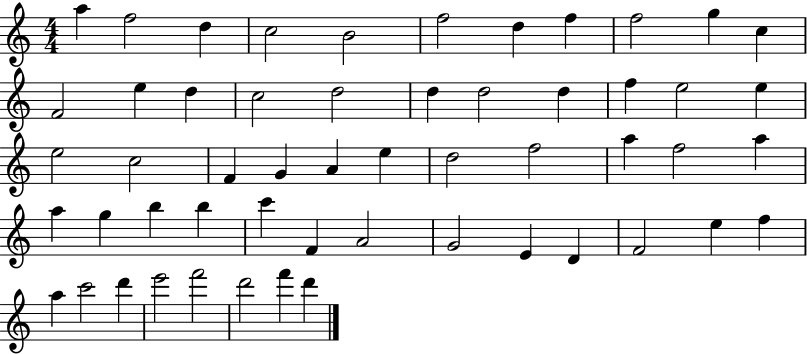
A5/q F5/h D5/q C5/h B4/h F5/h D5/q F5/q F5/h G5/q C5/q F4/h E5/q D5/q C5/h D5/h D5/q D5/h D5/q F5/q E5/h E5/q E5/h C5/h F4/q G4/q A4/q E5/q D5/h F5/h A5/q F5/h A5/q A5/q G5/q B5/q B5/q C6/q F4/q A4/h G4/h E4/q D4/q F4/h E5/q F5/q A5/q C6/h D6/q E6/h F6/h D6/h F6/q D6/q